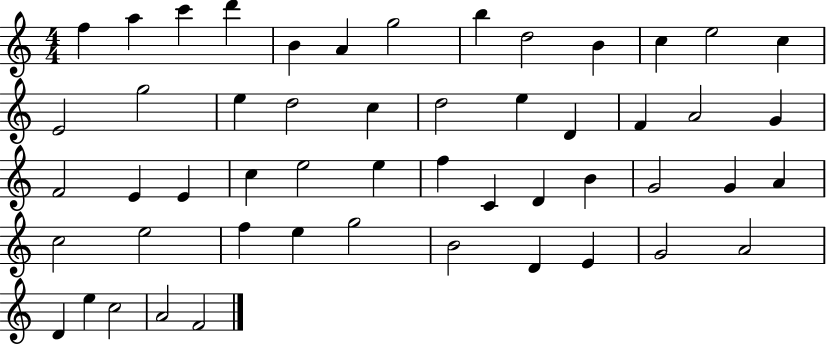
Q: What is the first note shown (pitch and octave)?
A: F5